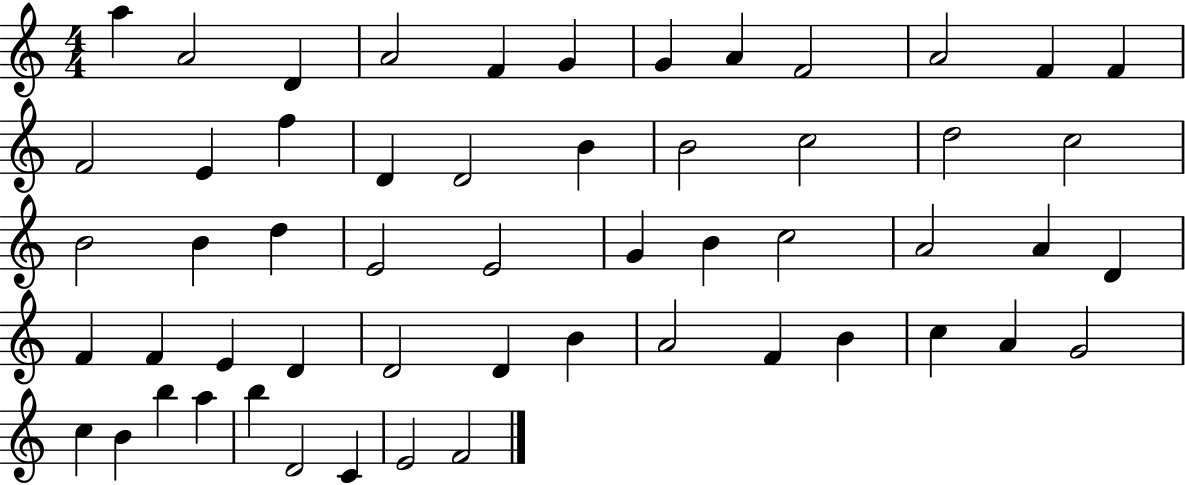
{
  \clef treble
  \numericTimeSignature
  \time 4/4
  \key c \major
  a''4 a'2 d'4 | a'2 f'4 g'4 | g'4 a'4 f'2 | a'2 f'4 f'4 | \break f'2 e'4 f''4 | d'4 d'2 b'4 | b'2 c''2 | d''2 c''2 | \break b'2 b'4 d''4 | e'2 e'2 | g'4 b'4 c''2 | a'2 a'4 d'4 | \break f'4 f'4 e'4 d'4 | d'2 d'4 b'4 | a'2 f'4 b'4 | c''4 a'4 g'2 | \break c''4 b'4 b''4 a''4 | b''4 d'2 c'4 | e'2 f'2 | \bar "|."
}